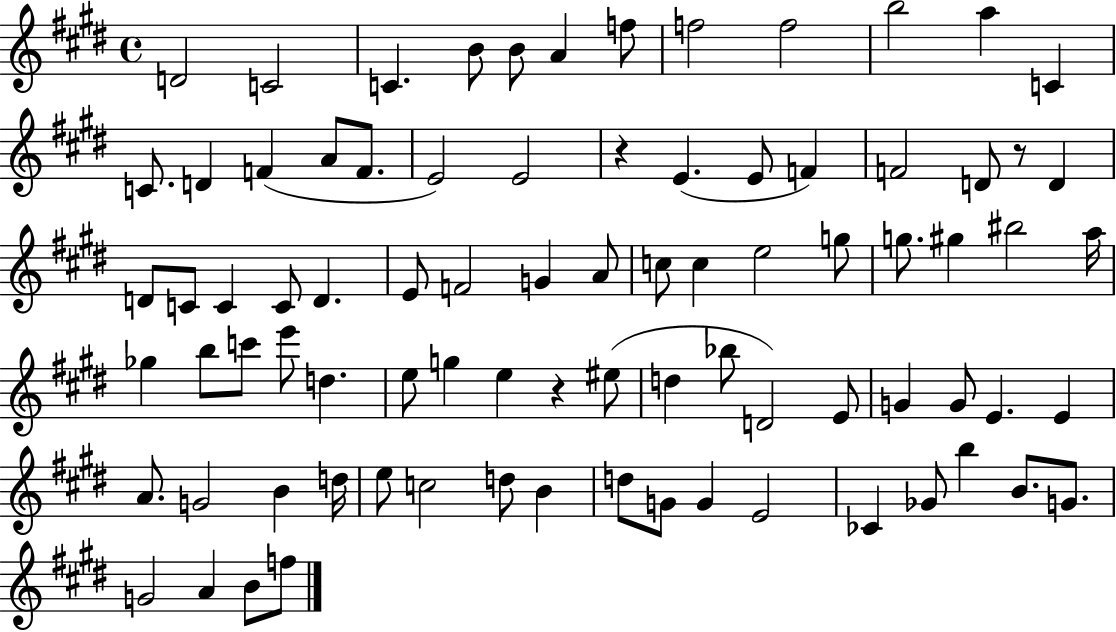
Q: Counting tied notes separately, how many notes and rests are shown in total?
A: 83